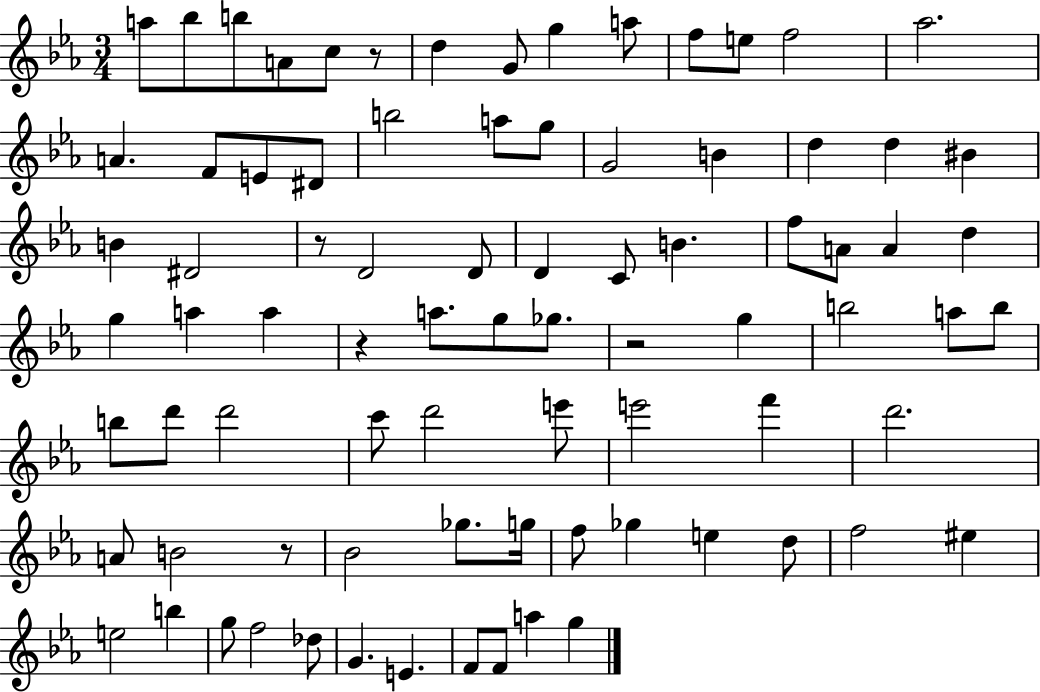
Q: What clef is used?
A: treble